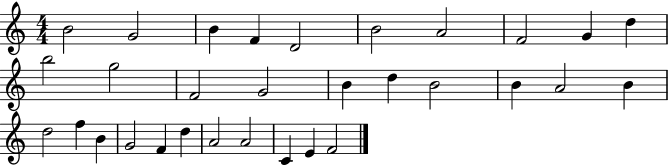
B4/h G4/h B4/q F4/q D4/h B4/h A4/h F4/h G4/q D5/q B5/h G5/h F4/h G4/h B4/q D5/q B4/h B4/q A4/h B4/q D5/h F5/q B4/q G4/h F4/q D5/q A4/h A4/h C4/q E4/q F4/h